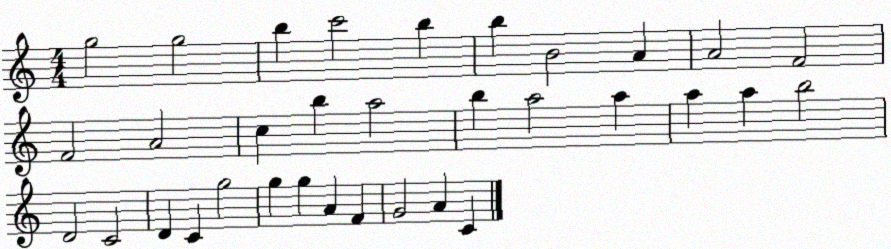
X:1
T:
M:4/4
L:1/8
K:C
g4 g4 | b2 c'4 b2 | b2 B4 A2 | A4 F4 |
F4 A4 | c2 b2 a4 | b2 a4 a2 | a2 a2 b4 |
D4 C4 | D2 C2 g4 | g2 g2 A2 F2 | G4 A2 C2 |]